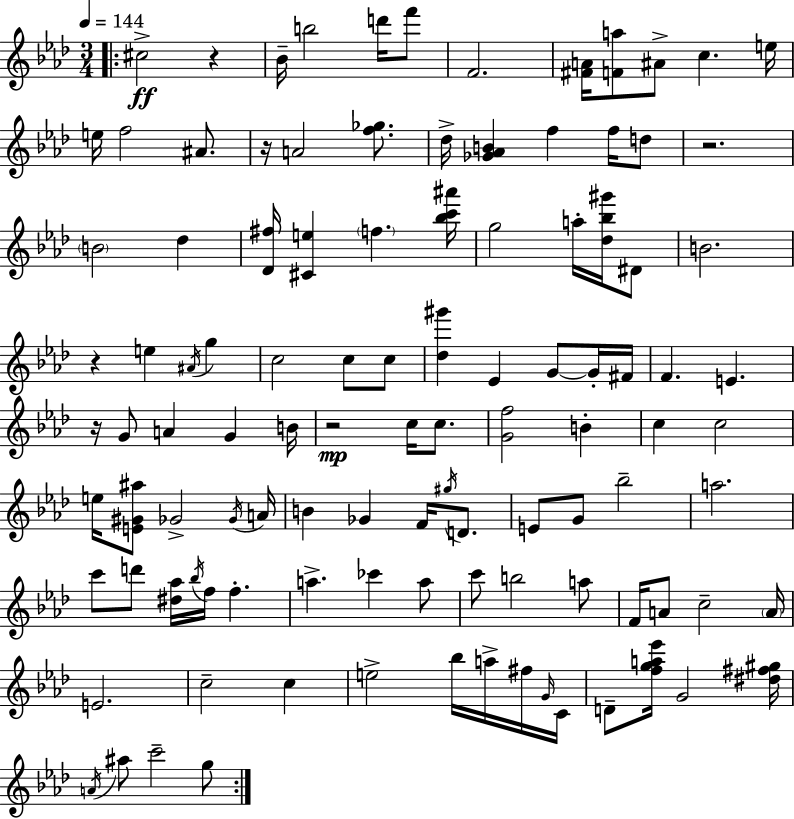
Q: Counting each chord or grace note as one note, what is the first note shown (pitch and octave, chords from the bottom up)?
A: C#5